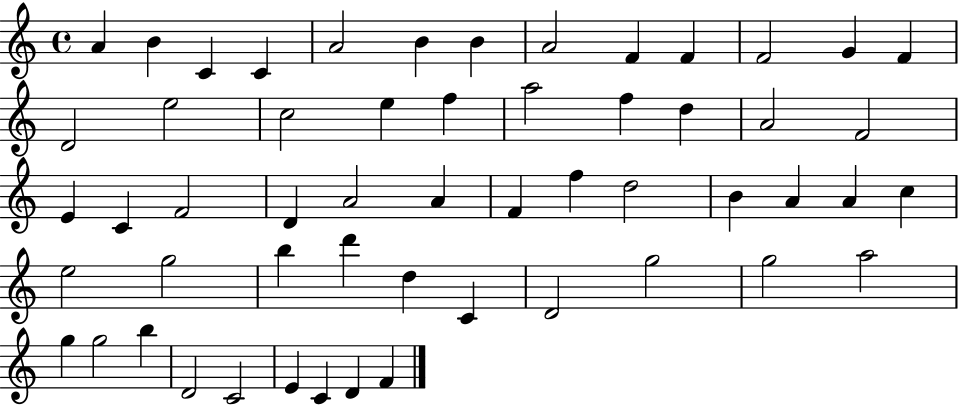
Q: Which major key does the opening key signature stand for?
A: C major